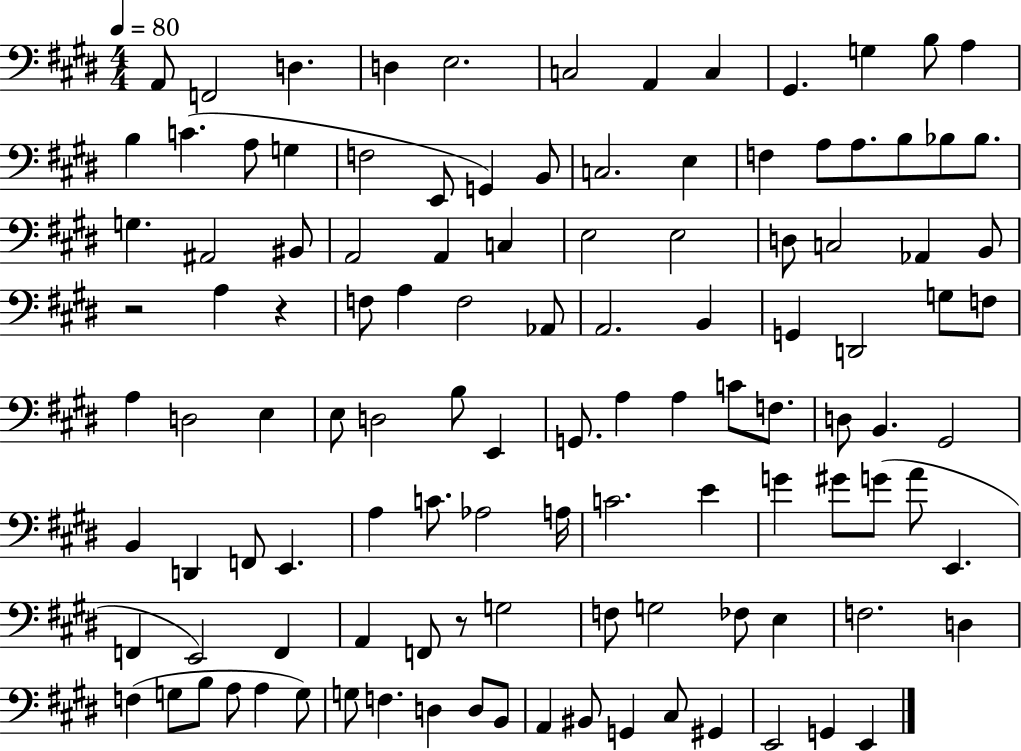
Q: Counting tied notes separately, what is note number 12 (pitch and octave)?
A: A3